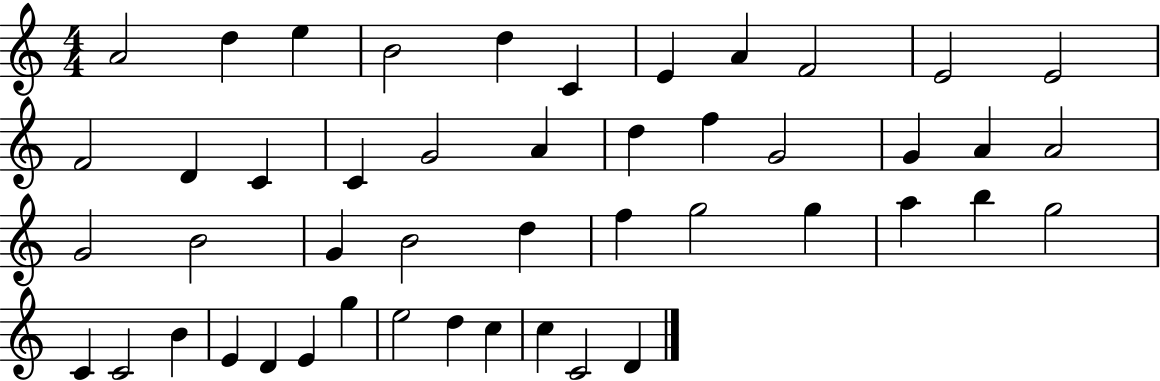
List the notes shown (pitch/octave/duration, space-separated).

A4/h D5/q E5/q B4/h D5/q C4/q E4/q A4/q F4/h E4/h E4/h F4/h D4/q C4/q C4/q G4/h A4/q D5/q F5/q G4/h G4/q A4/q A4/h G4/h B4/h G4/q B4/h D5/q F5/q G5/h G5/q A5/q B5/q G5/h C4/q C4/h B4/q E4/q D4/q E4/q G5/q E5/h D5/q C5/q C5/q C4/h D4/q